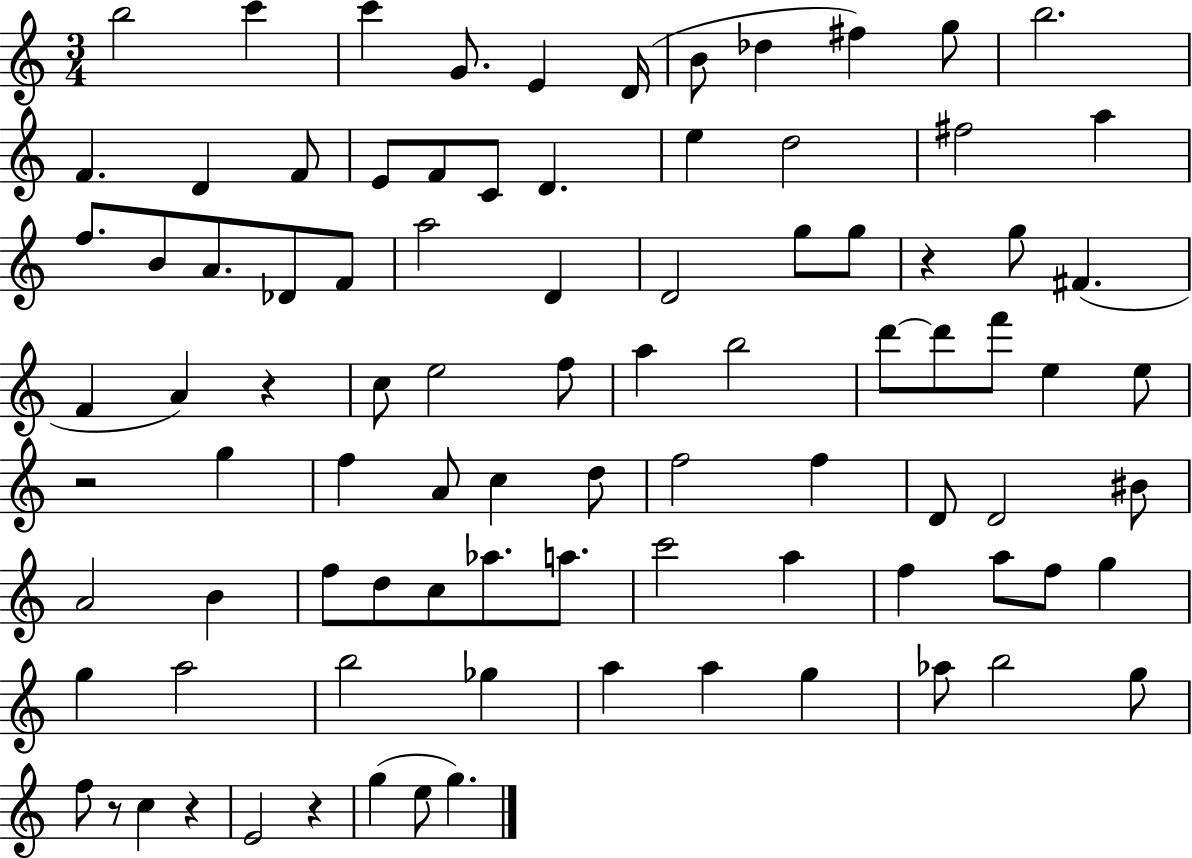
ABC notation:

X:1
T:
M:3/4
L:1/8
K:C
b4 c'2 | c'2 G3/2 E2 (D/2 | B _d2 ^f2) g | b6 |
F3 D2 F | E F C D3 | e2 d4 | ^f4 a2 |
f3/2 B A3/2 _D F | a4 D2 | D4 g g | z2 g (^F3 |
F2 A2) z2 | c e4 f | a2 b4 | d'- d' f' e2 e |
z4 g2 | f2 A c2 d | f4 f2 | D D4 ^B |
A4 B2 | f d c _a3/2 =a3/2 | c'4 a2 | f2 a f g2 |
g2 a4 | b4 _g2 | a2 a2 g2 | _a b4 g |
f z c2 z2 | E4 z2 | (g2 e g3) |]